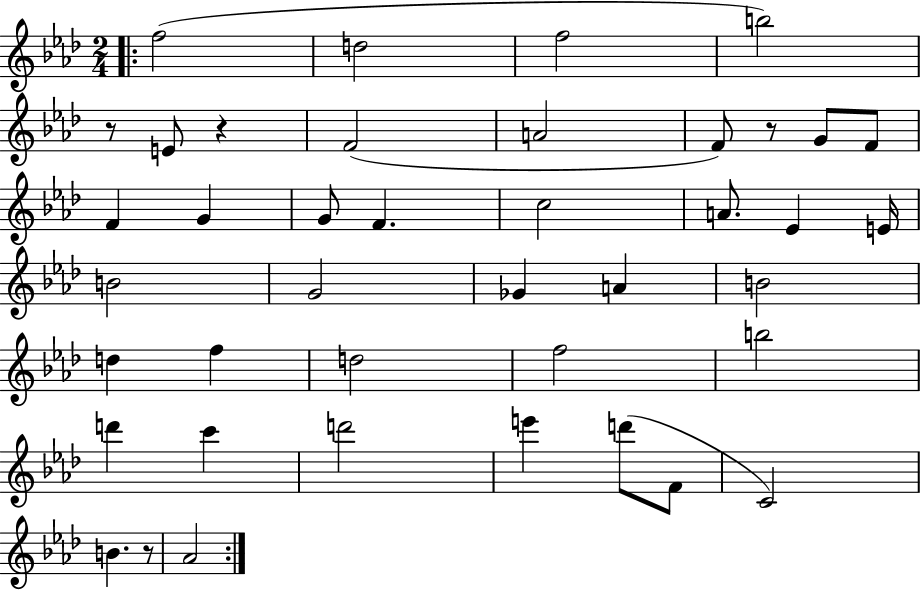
X:1
T:
M:2/4
L:1/8
K:Ab
|: (f4 | =d4 | f4 | =b4) |
z =E z2 | (F4 | =A4 | F) z G F |
F2 G2 | G F3 | c4 | =A3/2 E2 =E/2 |
=B4 | G4 | _G2 =A2 | =B4 |
=d2 f2 | =d4 | f4 | =b4 |
=d'2 c'2 | =d'4 | =e'2 (=d' F | C4) |
=B3 z | A4 :|